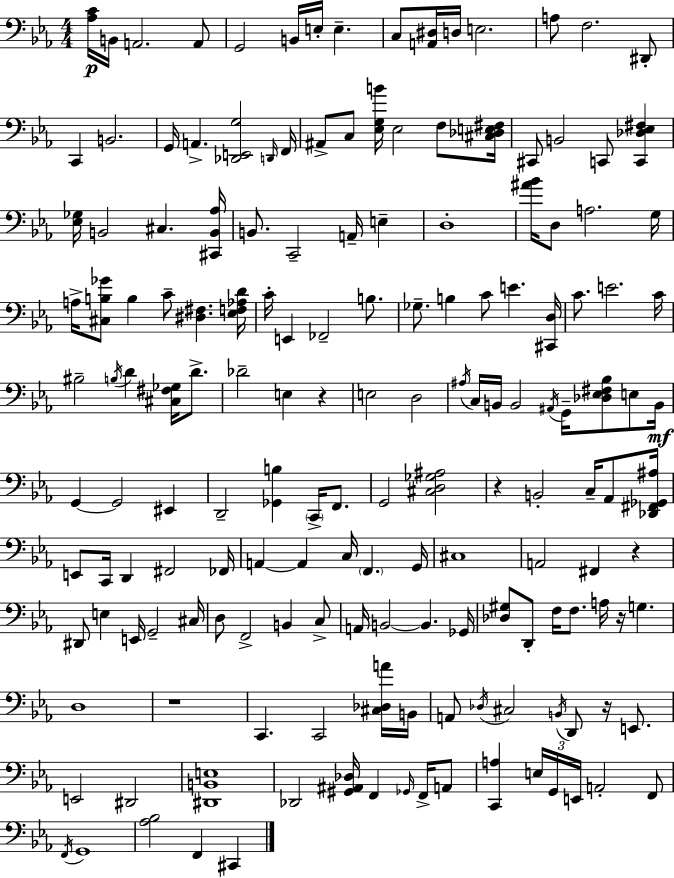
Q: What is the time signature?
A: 4/4